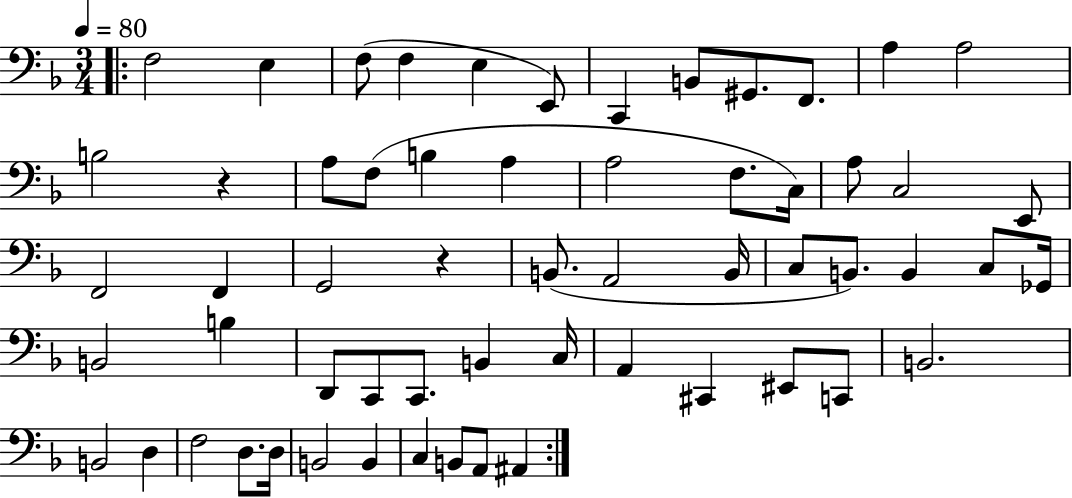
X:1
T:
M:3/4
L:1/8
Q:1/4=80
K:F clef=bass
|: F,4 E,2 | (F, F,2 E,2 E,,) | C,,2 =B,, ^G,,3/2 F,,3/2 | A,2 A,4 |
=B,4 z2 | A, (F, =B,2 A,2 | A,4 F,3/2 C,/2) | A, C,4 E,, |
F,,4 F,,2 | G,,4 z2 | (=B,,3/2 A,,4 =B,,/2 | C, =B,,3/2) =B,,2 C, _G,,/2 |
=B,,4 =B,2 | D,, C,, C,,3/2 =B,,2 C,/2 | A,,2 ^C,,2 ^E,, =C,, | =B,,6 |
=B,,4 D,2 | F,4 D,3/2 D,/2 | =B,,4 =B,,2 | C,2 =B,, A,, ^A,,2 :|